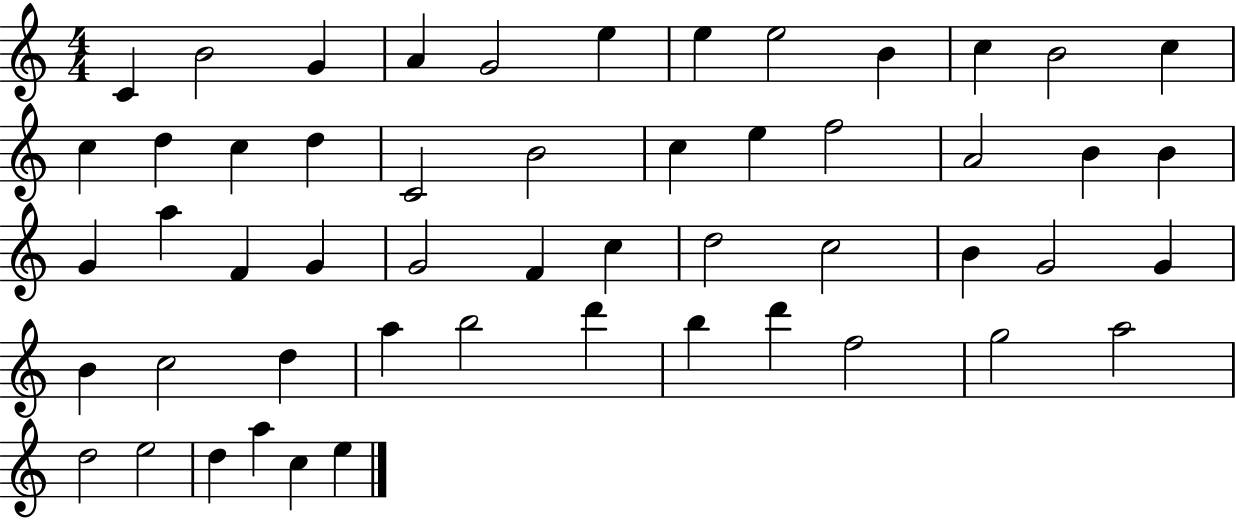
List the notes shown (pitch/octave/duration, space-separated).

C4/q B4/h G4/q A4/q G4/h E5/q E5/q E5/h B4/q C5/q B4/h C5/q C5/q D5/q C5/q D5/q C4/h B4/h C5/q E5/q F5/h A4/h B4/q B4/q G4/q A5/q F4/q G4/q G4/h F4/q C5/q D5/h C5/h B4/q G4/h G4/q B4/q C5/h D5/q A5/q B5/h D6/q B5/q D6/q F5/h G5/h A5/h D5/h E5/h D5/q A5/q C5/q E5/q